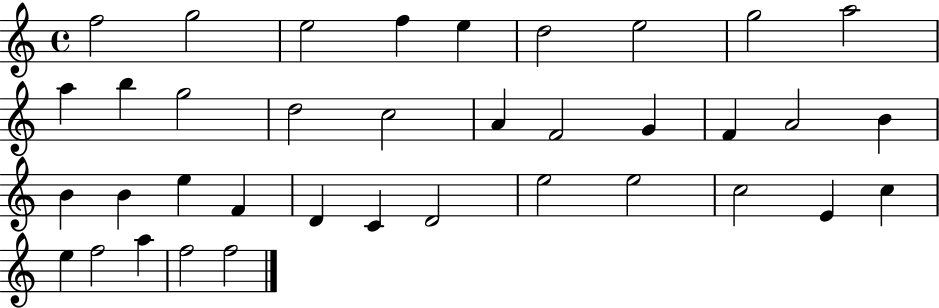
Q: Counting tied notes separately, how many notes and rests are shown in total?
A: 37